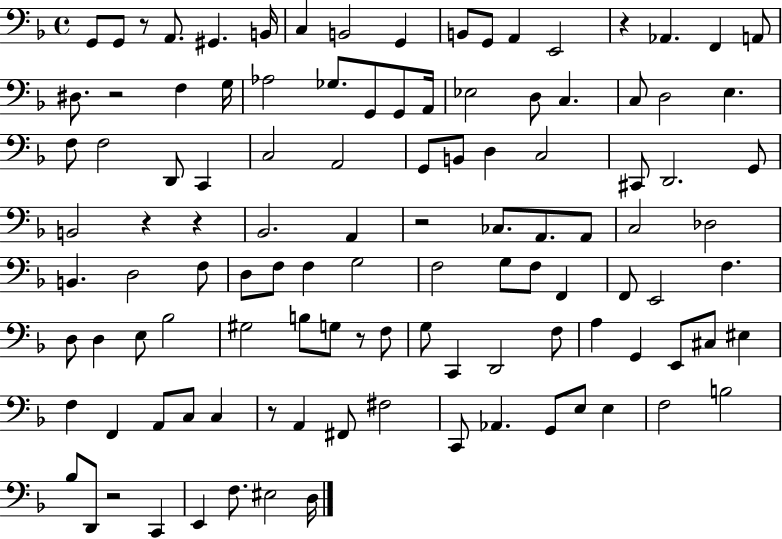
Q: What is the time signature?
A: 4/4